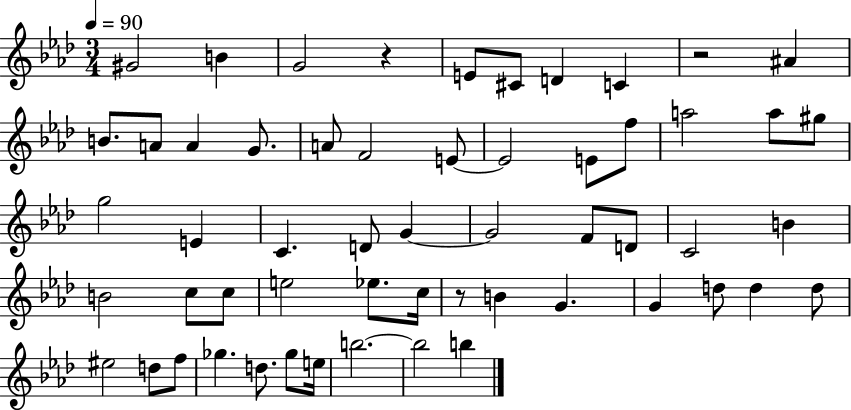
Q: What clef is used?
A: treble